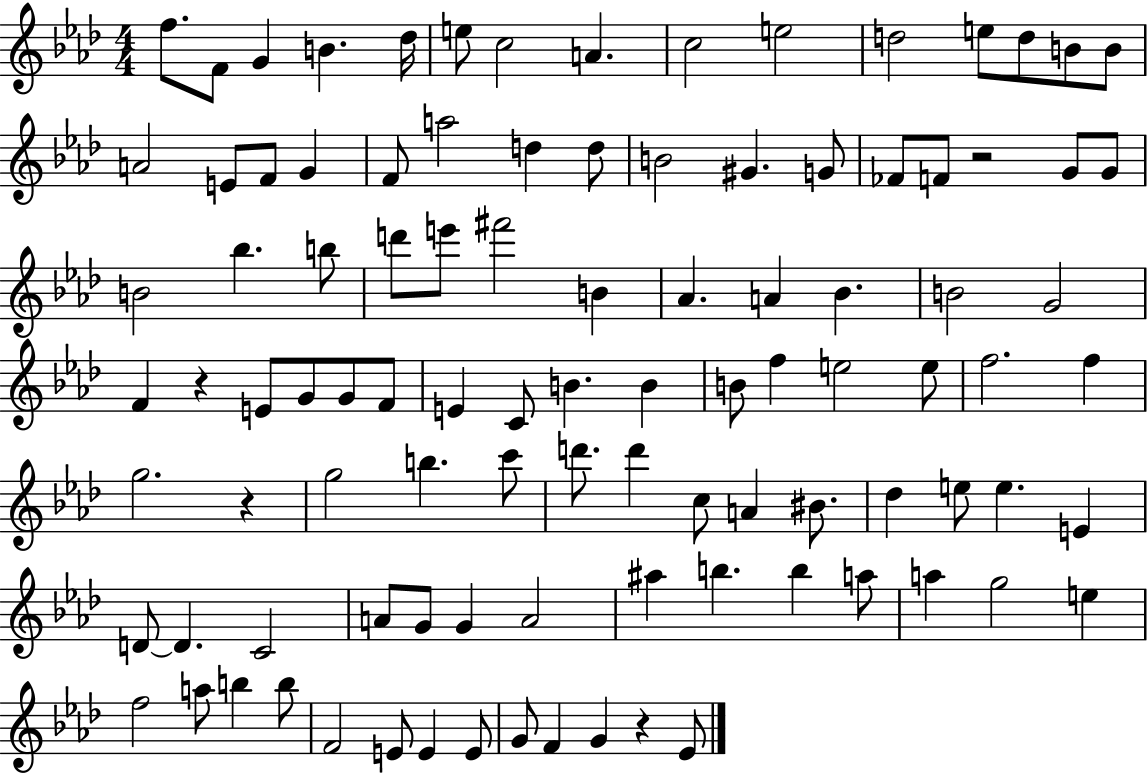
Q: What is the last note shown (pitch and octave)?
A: Eb4